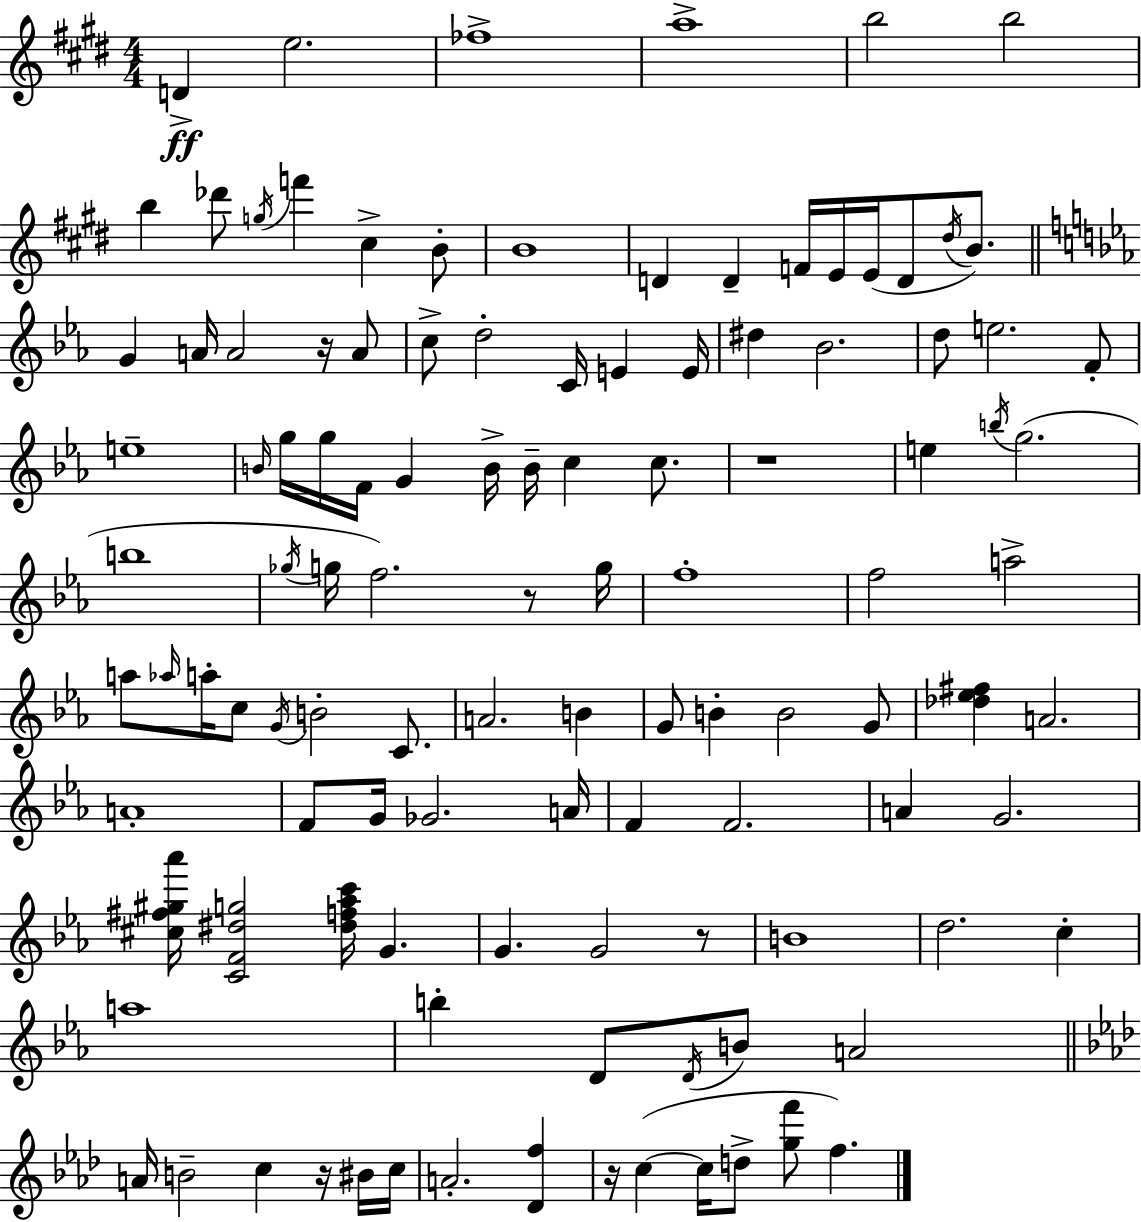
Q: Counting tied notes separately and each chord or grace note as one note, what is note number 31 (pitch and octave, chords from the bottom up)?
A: D#5